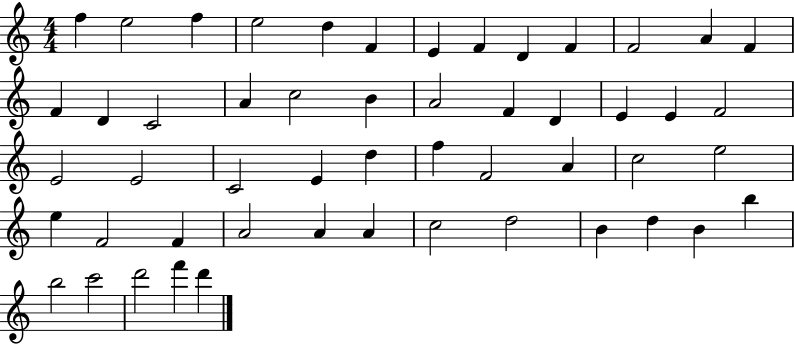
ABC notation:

X:1
T:
M:4/4
L:1/8
K:C
f2 e4 f2 | e4 d2 F2 | E2 F2 D2 F2 | F4 A2 F2 |
F2 D2 C4 | A2 c4 B2 | A4 F2 D2 | E2 E2 F4 |
E4 E4 | C4 E2 d2 | f2 F4 A2 | c4 e4 |
e2 F4 F2 | A4 A2 A2 | c4 d4 | B2 d2 B2 b2 |
b4 c'4 | d'4 f'2 d'2 |]